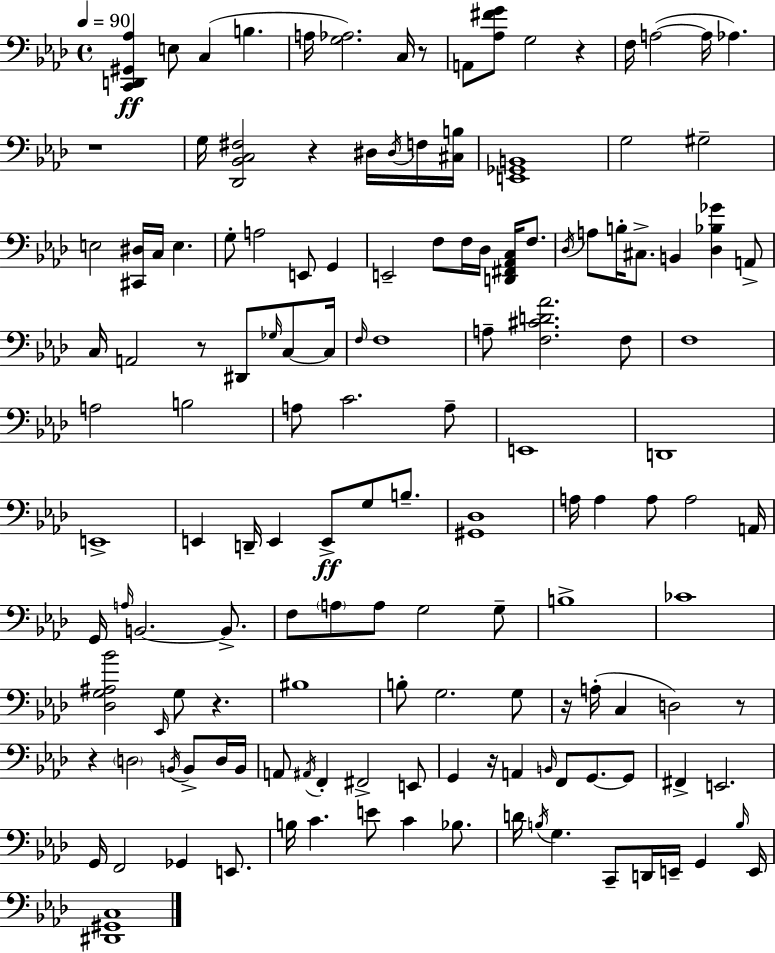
[C2,D2,G#2,Ab3]/q E3/e C3/q B3/q. A3/s [G3,Ab3]/h. C3/s R/e A2/e [Ab3,F#4,G4]/e G3/h R/q F3/s A3/h A3/s Ab3/q. R/w G3/s [Db2,Bb2,C3,F#3]/h R/q D#3/s {D#3/s} F3/s [C#3,B3]/s [E2,Gb2,B2]/w G3/h G#3/h E3/h [C#2,D#3]/s C3/s E3/q. G3/e A3/h E2/e G2/q E2/h F3/e F3/s Db3/s [D2,F#2,Ab2,C3]/s F3/e. {Db3/s} A3/e B3/s C#3/e. B2/q [Db3,Bb3,Gb4]/q A2/e C3/s A2/h R/e D#2/e {Gb3/s} C3/e C3/s {F3/s} F3/w A3/e [F3,C#4,D4,Ab4]/h. F3/e F3/w A3/h B3/h A3/e C4/h. A3/e E2/w D2/w E2/w E2/q D2/s E2/q E2/e G3/e B3/e. [G#2,Db3]/w A3/s A3/q A3/e A3/h A2/s G2/s {A3/s} B2/h. B2/e. F3/e A3/e A3/e G3/h G3/e B3/w Cb4/w [Db3,G3,A#3,Bb4]/h {Eb2/s} G3/e R/q. B#3/w B3/e G3/h. G3/e R/s A3/s C3/q D3/h R/e R/q D3/h {B2/s} B2/e D3/s B2/s A2/e {A#2/s} F2/q F#2/h E2/e G2/q R/s A2/q {B2/s} F2/e G2/e. G2/e F#2/q E2/h. G2/s F2/h Gb2/q E2/e. B3/s C4/q. E4/e C4/q Bb3/e. D4/s {B3/s} G3/q. C2/e D2/s E2/s G2/q {B3/s} E2/s [D#2,G#2,C3]/w